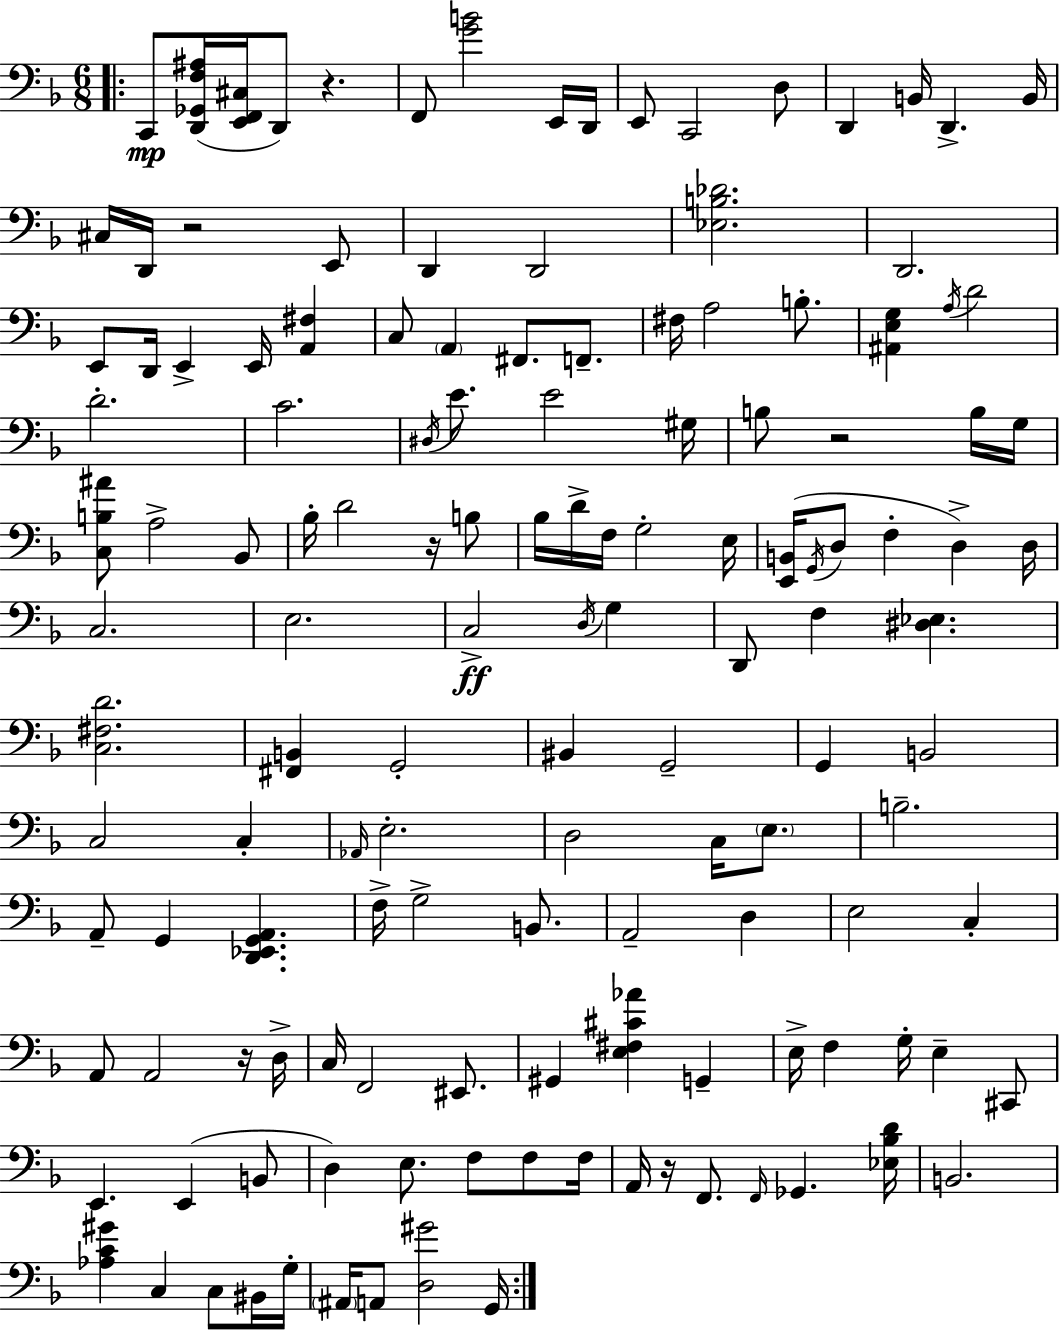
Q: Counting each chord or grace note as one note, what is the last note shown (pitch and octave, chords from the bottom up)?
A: G2